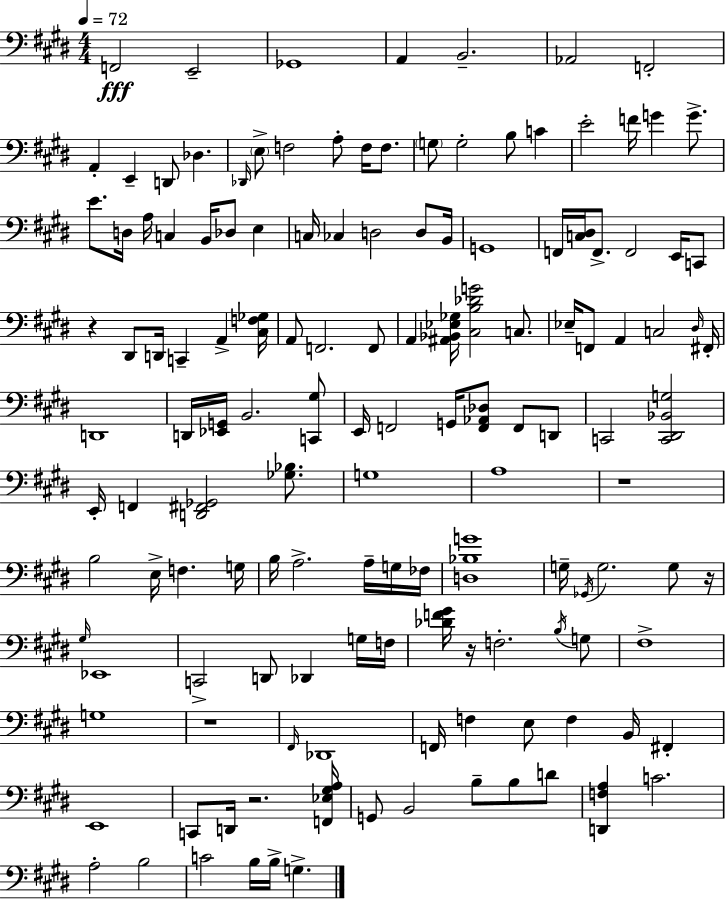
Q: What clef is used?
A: bass